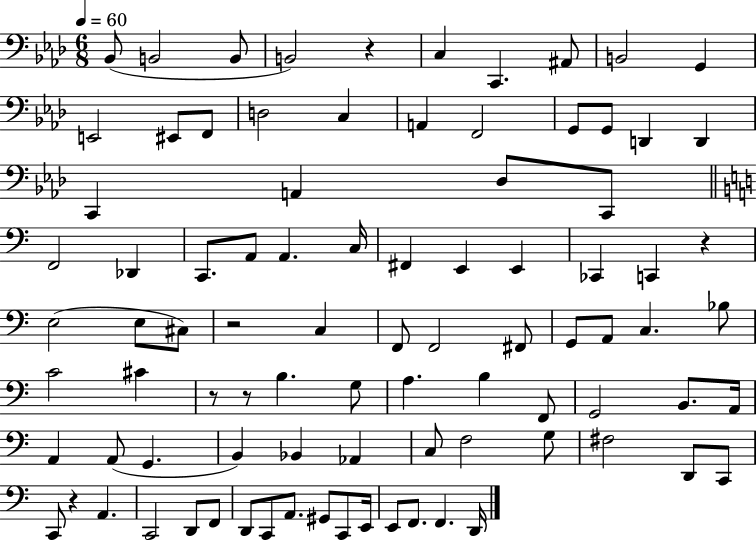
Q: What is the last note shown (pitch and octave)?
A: D2